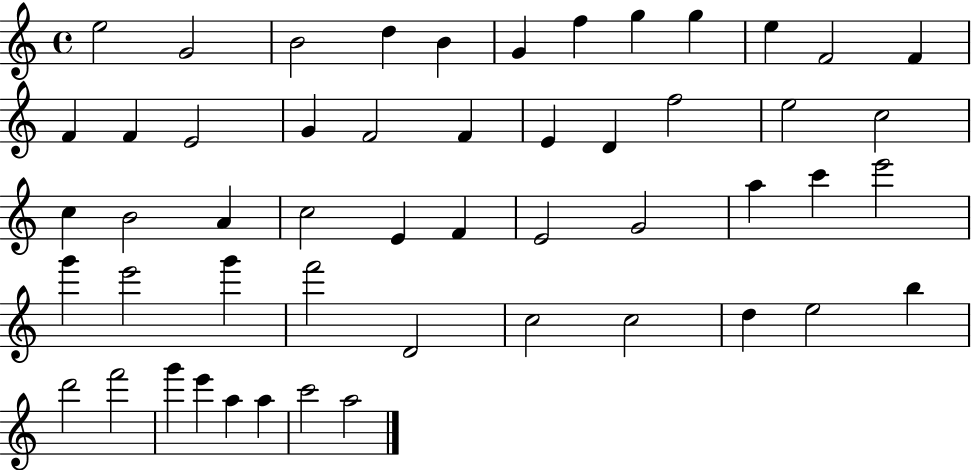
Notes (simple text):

E5/h G4/h B4/h D5/q B4/q G4/q F5/q G5/q G5/q E5/q F4/h F4/q F4/q F4/q E4/h G4/q F4/h F4/q E4/q D4/q F5/h E5/h C5/h C5/q B4/h A4/q C5/h E4/q F4/q E4/h G4/h A5/q C6/q E6/h G6/q E6/h G6/q F6/h D4/h C5/h C5/h D5/q E5/h B5/q D6/h F6/h G6/q E6/q A5/q A5/q C6/h A5/h